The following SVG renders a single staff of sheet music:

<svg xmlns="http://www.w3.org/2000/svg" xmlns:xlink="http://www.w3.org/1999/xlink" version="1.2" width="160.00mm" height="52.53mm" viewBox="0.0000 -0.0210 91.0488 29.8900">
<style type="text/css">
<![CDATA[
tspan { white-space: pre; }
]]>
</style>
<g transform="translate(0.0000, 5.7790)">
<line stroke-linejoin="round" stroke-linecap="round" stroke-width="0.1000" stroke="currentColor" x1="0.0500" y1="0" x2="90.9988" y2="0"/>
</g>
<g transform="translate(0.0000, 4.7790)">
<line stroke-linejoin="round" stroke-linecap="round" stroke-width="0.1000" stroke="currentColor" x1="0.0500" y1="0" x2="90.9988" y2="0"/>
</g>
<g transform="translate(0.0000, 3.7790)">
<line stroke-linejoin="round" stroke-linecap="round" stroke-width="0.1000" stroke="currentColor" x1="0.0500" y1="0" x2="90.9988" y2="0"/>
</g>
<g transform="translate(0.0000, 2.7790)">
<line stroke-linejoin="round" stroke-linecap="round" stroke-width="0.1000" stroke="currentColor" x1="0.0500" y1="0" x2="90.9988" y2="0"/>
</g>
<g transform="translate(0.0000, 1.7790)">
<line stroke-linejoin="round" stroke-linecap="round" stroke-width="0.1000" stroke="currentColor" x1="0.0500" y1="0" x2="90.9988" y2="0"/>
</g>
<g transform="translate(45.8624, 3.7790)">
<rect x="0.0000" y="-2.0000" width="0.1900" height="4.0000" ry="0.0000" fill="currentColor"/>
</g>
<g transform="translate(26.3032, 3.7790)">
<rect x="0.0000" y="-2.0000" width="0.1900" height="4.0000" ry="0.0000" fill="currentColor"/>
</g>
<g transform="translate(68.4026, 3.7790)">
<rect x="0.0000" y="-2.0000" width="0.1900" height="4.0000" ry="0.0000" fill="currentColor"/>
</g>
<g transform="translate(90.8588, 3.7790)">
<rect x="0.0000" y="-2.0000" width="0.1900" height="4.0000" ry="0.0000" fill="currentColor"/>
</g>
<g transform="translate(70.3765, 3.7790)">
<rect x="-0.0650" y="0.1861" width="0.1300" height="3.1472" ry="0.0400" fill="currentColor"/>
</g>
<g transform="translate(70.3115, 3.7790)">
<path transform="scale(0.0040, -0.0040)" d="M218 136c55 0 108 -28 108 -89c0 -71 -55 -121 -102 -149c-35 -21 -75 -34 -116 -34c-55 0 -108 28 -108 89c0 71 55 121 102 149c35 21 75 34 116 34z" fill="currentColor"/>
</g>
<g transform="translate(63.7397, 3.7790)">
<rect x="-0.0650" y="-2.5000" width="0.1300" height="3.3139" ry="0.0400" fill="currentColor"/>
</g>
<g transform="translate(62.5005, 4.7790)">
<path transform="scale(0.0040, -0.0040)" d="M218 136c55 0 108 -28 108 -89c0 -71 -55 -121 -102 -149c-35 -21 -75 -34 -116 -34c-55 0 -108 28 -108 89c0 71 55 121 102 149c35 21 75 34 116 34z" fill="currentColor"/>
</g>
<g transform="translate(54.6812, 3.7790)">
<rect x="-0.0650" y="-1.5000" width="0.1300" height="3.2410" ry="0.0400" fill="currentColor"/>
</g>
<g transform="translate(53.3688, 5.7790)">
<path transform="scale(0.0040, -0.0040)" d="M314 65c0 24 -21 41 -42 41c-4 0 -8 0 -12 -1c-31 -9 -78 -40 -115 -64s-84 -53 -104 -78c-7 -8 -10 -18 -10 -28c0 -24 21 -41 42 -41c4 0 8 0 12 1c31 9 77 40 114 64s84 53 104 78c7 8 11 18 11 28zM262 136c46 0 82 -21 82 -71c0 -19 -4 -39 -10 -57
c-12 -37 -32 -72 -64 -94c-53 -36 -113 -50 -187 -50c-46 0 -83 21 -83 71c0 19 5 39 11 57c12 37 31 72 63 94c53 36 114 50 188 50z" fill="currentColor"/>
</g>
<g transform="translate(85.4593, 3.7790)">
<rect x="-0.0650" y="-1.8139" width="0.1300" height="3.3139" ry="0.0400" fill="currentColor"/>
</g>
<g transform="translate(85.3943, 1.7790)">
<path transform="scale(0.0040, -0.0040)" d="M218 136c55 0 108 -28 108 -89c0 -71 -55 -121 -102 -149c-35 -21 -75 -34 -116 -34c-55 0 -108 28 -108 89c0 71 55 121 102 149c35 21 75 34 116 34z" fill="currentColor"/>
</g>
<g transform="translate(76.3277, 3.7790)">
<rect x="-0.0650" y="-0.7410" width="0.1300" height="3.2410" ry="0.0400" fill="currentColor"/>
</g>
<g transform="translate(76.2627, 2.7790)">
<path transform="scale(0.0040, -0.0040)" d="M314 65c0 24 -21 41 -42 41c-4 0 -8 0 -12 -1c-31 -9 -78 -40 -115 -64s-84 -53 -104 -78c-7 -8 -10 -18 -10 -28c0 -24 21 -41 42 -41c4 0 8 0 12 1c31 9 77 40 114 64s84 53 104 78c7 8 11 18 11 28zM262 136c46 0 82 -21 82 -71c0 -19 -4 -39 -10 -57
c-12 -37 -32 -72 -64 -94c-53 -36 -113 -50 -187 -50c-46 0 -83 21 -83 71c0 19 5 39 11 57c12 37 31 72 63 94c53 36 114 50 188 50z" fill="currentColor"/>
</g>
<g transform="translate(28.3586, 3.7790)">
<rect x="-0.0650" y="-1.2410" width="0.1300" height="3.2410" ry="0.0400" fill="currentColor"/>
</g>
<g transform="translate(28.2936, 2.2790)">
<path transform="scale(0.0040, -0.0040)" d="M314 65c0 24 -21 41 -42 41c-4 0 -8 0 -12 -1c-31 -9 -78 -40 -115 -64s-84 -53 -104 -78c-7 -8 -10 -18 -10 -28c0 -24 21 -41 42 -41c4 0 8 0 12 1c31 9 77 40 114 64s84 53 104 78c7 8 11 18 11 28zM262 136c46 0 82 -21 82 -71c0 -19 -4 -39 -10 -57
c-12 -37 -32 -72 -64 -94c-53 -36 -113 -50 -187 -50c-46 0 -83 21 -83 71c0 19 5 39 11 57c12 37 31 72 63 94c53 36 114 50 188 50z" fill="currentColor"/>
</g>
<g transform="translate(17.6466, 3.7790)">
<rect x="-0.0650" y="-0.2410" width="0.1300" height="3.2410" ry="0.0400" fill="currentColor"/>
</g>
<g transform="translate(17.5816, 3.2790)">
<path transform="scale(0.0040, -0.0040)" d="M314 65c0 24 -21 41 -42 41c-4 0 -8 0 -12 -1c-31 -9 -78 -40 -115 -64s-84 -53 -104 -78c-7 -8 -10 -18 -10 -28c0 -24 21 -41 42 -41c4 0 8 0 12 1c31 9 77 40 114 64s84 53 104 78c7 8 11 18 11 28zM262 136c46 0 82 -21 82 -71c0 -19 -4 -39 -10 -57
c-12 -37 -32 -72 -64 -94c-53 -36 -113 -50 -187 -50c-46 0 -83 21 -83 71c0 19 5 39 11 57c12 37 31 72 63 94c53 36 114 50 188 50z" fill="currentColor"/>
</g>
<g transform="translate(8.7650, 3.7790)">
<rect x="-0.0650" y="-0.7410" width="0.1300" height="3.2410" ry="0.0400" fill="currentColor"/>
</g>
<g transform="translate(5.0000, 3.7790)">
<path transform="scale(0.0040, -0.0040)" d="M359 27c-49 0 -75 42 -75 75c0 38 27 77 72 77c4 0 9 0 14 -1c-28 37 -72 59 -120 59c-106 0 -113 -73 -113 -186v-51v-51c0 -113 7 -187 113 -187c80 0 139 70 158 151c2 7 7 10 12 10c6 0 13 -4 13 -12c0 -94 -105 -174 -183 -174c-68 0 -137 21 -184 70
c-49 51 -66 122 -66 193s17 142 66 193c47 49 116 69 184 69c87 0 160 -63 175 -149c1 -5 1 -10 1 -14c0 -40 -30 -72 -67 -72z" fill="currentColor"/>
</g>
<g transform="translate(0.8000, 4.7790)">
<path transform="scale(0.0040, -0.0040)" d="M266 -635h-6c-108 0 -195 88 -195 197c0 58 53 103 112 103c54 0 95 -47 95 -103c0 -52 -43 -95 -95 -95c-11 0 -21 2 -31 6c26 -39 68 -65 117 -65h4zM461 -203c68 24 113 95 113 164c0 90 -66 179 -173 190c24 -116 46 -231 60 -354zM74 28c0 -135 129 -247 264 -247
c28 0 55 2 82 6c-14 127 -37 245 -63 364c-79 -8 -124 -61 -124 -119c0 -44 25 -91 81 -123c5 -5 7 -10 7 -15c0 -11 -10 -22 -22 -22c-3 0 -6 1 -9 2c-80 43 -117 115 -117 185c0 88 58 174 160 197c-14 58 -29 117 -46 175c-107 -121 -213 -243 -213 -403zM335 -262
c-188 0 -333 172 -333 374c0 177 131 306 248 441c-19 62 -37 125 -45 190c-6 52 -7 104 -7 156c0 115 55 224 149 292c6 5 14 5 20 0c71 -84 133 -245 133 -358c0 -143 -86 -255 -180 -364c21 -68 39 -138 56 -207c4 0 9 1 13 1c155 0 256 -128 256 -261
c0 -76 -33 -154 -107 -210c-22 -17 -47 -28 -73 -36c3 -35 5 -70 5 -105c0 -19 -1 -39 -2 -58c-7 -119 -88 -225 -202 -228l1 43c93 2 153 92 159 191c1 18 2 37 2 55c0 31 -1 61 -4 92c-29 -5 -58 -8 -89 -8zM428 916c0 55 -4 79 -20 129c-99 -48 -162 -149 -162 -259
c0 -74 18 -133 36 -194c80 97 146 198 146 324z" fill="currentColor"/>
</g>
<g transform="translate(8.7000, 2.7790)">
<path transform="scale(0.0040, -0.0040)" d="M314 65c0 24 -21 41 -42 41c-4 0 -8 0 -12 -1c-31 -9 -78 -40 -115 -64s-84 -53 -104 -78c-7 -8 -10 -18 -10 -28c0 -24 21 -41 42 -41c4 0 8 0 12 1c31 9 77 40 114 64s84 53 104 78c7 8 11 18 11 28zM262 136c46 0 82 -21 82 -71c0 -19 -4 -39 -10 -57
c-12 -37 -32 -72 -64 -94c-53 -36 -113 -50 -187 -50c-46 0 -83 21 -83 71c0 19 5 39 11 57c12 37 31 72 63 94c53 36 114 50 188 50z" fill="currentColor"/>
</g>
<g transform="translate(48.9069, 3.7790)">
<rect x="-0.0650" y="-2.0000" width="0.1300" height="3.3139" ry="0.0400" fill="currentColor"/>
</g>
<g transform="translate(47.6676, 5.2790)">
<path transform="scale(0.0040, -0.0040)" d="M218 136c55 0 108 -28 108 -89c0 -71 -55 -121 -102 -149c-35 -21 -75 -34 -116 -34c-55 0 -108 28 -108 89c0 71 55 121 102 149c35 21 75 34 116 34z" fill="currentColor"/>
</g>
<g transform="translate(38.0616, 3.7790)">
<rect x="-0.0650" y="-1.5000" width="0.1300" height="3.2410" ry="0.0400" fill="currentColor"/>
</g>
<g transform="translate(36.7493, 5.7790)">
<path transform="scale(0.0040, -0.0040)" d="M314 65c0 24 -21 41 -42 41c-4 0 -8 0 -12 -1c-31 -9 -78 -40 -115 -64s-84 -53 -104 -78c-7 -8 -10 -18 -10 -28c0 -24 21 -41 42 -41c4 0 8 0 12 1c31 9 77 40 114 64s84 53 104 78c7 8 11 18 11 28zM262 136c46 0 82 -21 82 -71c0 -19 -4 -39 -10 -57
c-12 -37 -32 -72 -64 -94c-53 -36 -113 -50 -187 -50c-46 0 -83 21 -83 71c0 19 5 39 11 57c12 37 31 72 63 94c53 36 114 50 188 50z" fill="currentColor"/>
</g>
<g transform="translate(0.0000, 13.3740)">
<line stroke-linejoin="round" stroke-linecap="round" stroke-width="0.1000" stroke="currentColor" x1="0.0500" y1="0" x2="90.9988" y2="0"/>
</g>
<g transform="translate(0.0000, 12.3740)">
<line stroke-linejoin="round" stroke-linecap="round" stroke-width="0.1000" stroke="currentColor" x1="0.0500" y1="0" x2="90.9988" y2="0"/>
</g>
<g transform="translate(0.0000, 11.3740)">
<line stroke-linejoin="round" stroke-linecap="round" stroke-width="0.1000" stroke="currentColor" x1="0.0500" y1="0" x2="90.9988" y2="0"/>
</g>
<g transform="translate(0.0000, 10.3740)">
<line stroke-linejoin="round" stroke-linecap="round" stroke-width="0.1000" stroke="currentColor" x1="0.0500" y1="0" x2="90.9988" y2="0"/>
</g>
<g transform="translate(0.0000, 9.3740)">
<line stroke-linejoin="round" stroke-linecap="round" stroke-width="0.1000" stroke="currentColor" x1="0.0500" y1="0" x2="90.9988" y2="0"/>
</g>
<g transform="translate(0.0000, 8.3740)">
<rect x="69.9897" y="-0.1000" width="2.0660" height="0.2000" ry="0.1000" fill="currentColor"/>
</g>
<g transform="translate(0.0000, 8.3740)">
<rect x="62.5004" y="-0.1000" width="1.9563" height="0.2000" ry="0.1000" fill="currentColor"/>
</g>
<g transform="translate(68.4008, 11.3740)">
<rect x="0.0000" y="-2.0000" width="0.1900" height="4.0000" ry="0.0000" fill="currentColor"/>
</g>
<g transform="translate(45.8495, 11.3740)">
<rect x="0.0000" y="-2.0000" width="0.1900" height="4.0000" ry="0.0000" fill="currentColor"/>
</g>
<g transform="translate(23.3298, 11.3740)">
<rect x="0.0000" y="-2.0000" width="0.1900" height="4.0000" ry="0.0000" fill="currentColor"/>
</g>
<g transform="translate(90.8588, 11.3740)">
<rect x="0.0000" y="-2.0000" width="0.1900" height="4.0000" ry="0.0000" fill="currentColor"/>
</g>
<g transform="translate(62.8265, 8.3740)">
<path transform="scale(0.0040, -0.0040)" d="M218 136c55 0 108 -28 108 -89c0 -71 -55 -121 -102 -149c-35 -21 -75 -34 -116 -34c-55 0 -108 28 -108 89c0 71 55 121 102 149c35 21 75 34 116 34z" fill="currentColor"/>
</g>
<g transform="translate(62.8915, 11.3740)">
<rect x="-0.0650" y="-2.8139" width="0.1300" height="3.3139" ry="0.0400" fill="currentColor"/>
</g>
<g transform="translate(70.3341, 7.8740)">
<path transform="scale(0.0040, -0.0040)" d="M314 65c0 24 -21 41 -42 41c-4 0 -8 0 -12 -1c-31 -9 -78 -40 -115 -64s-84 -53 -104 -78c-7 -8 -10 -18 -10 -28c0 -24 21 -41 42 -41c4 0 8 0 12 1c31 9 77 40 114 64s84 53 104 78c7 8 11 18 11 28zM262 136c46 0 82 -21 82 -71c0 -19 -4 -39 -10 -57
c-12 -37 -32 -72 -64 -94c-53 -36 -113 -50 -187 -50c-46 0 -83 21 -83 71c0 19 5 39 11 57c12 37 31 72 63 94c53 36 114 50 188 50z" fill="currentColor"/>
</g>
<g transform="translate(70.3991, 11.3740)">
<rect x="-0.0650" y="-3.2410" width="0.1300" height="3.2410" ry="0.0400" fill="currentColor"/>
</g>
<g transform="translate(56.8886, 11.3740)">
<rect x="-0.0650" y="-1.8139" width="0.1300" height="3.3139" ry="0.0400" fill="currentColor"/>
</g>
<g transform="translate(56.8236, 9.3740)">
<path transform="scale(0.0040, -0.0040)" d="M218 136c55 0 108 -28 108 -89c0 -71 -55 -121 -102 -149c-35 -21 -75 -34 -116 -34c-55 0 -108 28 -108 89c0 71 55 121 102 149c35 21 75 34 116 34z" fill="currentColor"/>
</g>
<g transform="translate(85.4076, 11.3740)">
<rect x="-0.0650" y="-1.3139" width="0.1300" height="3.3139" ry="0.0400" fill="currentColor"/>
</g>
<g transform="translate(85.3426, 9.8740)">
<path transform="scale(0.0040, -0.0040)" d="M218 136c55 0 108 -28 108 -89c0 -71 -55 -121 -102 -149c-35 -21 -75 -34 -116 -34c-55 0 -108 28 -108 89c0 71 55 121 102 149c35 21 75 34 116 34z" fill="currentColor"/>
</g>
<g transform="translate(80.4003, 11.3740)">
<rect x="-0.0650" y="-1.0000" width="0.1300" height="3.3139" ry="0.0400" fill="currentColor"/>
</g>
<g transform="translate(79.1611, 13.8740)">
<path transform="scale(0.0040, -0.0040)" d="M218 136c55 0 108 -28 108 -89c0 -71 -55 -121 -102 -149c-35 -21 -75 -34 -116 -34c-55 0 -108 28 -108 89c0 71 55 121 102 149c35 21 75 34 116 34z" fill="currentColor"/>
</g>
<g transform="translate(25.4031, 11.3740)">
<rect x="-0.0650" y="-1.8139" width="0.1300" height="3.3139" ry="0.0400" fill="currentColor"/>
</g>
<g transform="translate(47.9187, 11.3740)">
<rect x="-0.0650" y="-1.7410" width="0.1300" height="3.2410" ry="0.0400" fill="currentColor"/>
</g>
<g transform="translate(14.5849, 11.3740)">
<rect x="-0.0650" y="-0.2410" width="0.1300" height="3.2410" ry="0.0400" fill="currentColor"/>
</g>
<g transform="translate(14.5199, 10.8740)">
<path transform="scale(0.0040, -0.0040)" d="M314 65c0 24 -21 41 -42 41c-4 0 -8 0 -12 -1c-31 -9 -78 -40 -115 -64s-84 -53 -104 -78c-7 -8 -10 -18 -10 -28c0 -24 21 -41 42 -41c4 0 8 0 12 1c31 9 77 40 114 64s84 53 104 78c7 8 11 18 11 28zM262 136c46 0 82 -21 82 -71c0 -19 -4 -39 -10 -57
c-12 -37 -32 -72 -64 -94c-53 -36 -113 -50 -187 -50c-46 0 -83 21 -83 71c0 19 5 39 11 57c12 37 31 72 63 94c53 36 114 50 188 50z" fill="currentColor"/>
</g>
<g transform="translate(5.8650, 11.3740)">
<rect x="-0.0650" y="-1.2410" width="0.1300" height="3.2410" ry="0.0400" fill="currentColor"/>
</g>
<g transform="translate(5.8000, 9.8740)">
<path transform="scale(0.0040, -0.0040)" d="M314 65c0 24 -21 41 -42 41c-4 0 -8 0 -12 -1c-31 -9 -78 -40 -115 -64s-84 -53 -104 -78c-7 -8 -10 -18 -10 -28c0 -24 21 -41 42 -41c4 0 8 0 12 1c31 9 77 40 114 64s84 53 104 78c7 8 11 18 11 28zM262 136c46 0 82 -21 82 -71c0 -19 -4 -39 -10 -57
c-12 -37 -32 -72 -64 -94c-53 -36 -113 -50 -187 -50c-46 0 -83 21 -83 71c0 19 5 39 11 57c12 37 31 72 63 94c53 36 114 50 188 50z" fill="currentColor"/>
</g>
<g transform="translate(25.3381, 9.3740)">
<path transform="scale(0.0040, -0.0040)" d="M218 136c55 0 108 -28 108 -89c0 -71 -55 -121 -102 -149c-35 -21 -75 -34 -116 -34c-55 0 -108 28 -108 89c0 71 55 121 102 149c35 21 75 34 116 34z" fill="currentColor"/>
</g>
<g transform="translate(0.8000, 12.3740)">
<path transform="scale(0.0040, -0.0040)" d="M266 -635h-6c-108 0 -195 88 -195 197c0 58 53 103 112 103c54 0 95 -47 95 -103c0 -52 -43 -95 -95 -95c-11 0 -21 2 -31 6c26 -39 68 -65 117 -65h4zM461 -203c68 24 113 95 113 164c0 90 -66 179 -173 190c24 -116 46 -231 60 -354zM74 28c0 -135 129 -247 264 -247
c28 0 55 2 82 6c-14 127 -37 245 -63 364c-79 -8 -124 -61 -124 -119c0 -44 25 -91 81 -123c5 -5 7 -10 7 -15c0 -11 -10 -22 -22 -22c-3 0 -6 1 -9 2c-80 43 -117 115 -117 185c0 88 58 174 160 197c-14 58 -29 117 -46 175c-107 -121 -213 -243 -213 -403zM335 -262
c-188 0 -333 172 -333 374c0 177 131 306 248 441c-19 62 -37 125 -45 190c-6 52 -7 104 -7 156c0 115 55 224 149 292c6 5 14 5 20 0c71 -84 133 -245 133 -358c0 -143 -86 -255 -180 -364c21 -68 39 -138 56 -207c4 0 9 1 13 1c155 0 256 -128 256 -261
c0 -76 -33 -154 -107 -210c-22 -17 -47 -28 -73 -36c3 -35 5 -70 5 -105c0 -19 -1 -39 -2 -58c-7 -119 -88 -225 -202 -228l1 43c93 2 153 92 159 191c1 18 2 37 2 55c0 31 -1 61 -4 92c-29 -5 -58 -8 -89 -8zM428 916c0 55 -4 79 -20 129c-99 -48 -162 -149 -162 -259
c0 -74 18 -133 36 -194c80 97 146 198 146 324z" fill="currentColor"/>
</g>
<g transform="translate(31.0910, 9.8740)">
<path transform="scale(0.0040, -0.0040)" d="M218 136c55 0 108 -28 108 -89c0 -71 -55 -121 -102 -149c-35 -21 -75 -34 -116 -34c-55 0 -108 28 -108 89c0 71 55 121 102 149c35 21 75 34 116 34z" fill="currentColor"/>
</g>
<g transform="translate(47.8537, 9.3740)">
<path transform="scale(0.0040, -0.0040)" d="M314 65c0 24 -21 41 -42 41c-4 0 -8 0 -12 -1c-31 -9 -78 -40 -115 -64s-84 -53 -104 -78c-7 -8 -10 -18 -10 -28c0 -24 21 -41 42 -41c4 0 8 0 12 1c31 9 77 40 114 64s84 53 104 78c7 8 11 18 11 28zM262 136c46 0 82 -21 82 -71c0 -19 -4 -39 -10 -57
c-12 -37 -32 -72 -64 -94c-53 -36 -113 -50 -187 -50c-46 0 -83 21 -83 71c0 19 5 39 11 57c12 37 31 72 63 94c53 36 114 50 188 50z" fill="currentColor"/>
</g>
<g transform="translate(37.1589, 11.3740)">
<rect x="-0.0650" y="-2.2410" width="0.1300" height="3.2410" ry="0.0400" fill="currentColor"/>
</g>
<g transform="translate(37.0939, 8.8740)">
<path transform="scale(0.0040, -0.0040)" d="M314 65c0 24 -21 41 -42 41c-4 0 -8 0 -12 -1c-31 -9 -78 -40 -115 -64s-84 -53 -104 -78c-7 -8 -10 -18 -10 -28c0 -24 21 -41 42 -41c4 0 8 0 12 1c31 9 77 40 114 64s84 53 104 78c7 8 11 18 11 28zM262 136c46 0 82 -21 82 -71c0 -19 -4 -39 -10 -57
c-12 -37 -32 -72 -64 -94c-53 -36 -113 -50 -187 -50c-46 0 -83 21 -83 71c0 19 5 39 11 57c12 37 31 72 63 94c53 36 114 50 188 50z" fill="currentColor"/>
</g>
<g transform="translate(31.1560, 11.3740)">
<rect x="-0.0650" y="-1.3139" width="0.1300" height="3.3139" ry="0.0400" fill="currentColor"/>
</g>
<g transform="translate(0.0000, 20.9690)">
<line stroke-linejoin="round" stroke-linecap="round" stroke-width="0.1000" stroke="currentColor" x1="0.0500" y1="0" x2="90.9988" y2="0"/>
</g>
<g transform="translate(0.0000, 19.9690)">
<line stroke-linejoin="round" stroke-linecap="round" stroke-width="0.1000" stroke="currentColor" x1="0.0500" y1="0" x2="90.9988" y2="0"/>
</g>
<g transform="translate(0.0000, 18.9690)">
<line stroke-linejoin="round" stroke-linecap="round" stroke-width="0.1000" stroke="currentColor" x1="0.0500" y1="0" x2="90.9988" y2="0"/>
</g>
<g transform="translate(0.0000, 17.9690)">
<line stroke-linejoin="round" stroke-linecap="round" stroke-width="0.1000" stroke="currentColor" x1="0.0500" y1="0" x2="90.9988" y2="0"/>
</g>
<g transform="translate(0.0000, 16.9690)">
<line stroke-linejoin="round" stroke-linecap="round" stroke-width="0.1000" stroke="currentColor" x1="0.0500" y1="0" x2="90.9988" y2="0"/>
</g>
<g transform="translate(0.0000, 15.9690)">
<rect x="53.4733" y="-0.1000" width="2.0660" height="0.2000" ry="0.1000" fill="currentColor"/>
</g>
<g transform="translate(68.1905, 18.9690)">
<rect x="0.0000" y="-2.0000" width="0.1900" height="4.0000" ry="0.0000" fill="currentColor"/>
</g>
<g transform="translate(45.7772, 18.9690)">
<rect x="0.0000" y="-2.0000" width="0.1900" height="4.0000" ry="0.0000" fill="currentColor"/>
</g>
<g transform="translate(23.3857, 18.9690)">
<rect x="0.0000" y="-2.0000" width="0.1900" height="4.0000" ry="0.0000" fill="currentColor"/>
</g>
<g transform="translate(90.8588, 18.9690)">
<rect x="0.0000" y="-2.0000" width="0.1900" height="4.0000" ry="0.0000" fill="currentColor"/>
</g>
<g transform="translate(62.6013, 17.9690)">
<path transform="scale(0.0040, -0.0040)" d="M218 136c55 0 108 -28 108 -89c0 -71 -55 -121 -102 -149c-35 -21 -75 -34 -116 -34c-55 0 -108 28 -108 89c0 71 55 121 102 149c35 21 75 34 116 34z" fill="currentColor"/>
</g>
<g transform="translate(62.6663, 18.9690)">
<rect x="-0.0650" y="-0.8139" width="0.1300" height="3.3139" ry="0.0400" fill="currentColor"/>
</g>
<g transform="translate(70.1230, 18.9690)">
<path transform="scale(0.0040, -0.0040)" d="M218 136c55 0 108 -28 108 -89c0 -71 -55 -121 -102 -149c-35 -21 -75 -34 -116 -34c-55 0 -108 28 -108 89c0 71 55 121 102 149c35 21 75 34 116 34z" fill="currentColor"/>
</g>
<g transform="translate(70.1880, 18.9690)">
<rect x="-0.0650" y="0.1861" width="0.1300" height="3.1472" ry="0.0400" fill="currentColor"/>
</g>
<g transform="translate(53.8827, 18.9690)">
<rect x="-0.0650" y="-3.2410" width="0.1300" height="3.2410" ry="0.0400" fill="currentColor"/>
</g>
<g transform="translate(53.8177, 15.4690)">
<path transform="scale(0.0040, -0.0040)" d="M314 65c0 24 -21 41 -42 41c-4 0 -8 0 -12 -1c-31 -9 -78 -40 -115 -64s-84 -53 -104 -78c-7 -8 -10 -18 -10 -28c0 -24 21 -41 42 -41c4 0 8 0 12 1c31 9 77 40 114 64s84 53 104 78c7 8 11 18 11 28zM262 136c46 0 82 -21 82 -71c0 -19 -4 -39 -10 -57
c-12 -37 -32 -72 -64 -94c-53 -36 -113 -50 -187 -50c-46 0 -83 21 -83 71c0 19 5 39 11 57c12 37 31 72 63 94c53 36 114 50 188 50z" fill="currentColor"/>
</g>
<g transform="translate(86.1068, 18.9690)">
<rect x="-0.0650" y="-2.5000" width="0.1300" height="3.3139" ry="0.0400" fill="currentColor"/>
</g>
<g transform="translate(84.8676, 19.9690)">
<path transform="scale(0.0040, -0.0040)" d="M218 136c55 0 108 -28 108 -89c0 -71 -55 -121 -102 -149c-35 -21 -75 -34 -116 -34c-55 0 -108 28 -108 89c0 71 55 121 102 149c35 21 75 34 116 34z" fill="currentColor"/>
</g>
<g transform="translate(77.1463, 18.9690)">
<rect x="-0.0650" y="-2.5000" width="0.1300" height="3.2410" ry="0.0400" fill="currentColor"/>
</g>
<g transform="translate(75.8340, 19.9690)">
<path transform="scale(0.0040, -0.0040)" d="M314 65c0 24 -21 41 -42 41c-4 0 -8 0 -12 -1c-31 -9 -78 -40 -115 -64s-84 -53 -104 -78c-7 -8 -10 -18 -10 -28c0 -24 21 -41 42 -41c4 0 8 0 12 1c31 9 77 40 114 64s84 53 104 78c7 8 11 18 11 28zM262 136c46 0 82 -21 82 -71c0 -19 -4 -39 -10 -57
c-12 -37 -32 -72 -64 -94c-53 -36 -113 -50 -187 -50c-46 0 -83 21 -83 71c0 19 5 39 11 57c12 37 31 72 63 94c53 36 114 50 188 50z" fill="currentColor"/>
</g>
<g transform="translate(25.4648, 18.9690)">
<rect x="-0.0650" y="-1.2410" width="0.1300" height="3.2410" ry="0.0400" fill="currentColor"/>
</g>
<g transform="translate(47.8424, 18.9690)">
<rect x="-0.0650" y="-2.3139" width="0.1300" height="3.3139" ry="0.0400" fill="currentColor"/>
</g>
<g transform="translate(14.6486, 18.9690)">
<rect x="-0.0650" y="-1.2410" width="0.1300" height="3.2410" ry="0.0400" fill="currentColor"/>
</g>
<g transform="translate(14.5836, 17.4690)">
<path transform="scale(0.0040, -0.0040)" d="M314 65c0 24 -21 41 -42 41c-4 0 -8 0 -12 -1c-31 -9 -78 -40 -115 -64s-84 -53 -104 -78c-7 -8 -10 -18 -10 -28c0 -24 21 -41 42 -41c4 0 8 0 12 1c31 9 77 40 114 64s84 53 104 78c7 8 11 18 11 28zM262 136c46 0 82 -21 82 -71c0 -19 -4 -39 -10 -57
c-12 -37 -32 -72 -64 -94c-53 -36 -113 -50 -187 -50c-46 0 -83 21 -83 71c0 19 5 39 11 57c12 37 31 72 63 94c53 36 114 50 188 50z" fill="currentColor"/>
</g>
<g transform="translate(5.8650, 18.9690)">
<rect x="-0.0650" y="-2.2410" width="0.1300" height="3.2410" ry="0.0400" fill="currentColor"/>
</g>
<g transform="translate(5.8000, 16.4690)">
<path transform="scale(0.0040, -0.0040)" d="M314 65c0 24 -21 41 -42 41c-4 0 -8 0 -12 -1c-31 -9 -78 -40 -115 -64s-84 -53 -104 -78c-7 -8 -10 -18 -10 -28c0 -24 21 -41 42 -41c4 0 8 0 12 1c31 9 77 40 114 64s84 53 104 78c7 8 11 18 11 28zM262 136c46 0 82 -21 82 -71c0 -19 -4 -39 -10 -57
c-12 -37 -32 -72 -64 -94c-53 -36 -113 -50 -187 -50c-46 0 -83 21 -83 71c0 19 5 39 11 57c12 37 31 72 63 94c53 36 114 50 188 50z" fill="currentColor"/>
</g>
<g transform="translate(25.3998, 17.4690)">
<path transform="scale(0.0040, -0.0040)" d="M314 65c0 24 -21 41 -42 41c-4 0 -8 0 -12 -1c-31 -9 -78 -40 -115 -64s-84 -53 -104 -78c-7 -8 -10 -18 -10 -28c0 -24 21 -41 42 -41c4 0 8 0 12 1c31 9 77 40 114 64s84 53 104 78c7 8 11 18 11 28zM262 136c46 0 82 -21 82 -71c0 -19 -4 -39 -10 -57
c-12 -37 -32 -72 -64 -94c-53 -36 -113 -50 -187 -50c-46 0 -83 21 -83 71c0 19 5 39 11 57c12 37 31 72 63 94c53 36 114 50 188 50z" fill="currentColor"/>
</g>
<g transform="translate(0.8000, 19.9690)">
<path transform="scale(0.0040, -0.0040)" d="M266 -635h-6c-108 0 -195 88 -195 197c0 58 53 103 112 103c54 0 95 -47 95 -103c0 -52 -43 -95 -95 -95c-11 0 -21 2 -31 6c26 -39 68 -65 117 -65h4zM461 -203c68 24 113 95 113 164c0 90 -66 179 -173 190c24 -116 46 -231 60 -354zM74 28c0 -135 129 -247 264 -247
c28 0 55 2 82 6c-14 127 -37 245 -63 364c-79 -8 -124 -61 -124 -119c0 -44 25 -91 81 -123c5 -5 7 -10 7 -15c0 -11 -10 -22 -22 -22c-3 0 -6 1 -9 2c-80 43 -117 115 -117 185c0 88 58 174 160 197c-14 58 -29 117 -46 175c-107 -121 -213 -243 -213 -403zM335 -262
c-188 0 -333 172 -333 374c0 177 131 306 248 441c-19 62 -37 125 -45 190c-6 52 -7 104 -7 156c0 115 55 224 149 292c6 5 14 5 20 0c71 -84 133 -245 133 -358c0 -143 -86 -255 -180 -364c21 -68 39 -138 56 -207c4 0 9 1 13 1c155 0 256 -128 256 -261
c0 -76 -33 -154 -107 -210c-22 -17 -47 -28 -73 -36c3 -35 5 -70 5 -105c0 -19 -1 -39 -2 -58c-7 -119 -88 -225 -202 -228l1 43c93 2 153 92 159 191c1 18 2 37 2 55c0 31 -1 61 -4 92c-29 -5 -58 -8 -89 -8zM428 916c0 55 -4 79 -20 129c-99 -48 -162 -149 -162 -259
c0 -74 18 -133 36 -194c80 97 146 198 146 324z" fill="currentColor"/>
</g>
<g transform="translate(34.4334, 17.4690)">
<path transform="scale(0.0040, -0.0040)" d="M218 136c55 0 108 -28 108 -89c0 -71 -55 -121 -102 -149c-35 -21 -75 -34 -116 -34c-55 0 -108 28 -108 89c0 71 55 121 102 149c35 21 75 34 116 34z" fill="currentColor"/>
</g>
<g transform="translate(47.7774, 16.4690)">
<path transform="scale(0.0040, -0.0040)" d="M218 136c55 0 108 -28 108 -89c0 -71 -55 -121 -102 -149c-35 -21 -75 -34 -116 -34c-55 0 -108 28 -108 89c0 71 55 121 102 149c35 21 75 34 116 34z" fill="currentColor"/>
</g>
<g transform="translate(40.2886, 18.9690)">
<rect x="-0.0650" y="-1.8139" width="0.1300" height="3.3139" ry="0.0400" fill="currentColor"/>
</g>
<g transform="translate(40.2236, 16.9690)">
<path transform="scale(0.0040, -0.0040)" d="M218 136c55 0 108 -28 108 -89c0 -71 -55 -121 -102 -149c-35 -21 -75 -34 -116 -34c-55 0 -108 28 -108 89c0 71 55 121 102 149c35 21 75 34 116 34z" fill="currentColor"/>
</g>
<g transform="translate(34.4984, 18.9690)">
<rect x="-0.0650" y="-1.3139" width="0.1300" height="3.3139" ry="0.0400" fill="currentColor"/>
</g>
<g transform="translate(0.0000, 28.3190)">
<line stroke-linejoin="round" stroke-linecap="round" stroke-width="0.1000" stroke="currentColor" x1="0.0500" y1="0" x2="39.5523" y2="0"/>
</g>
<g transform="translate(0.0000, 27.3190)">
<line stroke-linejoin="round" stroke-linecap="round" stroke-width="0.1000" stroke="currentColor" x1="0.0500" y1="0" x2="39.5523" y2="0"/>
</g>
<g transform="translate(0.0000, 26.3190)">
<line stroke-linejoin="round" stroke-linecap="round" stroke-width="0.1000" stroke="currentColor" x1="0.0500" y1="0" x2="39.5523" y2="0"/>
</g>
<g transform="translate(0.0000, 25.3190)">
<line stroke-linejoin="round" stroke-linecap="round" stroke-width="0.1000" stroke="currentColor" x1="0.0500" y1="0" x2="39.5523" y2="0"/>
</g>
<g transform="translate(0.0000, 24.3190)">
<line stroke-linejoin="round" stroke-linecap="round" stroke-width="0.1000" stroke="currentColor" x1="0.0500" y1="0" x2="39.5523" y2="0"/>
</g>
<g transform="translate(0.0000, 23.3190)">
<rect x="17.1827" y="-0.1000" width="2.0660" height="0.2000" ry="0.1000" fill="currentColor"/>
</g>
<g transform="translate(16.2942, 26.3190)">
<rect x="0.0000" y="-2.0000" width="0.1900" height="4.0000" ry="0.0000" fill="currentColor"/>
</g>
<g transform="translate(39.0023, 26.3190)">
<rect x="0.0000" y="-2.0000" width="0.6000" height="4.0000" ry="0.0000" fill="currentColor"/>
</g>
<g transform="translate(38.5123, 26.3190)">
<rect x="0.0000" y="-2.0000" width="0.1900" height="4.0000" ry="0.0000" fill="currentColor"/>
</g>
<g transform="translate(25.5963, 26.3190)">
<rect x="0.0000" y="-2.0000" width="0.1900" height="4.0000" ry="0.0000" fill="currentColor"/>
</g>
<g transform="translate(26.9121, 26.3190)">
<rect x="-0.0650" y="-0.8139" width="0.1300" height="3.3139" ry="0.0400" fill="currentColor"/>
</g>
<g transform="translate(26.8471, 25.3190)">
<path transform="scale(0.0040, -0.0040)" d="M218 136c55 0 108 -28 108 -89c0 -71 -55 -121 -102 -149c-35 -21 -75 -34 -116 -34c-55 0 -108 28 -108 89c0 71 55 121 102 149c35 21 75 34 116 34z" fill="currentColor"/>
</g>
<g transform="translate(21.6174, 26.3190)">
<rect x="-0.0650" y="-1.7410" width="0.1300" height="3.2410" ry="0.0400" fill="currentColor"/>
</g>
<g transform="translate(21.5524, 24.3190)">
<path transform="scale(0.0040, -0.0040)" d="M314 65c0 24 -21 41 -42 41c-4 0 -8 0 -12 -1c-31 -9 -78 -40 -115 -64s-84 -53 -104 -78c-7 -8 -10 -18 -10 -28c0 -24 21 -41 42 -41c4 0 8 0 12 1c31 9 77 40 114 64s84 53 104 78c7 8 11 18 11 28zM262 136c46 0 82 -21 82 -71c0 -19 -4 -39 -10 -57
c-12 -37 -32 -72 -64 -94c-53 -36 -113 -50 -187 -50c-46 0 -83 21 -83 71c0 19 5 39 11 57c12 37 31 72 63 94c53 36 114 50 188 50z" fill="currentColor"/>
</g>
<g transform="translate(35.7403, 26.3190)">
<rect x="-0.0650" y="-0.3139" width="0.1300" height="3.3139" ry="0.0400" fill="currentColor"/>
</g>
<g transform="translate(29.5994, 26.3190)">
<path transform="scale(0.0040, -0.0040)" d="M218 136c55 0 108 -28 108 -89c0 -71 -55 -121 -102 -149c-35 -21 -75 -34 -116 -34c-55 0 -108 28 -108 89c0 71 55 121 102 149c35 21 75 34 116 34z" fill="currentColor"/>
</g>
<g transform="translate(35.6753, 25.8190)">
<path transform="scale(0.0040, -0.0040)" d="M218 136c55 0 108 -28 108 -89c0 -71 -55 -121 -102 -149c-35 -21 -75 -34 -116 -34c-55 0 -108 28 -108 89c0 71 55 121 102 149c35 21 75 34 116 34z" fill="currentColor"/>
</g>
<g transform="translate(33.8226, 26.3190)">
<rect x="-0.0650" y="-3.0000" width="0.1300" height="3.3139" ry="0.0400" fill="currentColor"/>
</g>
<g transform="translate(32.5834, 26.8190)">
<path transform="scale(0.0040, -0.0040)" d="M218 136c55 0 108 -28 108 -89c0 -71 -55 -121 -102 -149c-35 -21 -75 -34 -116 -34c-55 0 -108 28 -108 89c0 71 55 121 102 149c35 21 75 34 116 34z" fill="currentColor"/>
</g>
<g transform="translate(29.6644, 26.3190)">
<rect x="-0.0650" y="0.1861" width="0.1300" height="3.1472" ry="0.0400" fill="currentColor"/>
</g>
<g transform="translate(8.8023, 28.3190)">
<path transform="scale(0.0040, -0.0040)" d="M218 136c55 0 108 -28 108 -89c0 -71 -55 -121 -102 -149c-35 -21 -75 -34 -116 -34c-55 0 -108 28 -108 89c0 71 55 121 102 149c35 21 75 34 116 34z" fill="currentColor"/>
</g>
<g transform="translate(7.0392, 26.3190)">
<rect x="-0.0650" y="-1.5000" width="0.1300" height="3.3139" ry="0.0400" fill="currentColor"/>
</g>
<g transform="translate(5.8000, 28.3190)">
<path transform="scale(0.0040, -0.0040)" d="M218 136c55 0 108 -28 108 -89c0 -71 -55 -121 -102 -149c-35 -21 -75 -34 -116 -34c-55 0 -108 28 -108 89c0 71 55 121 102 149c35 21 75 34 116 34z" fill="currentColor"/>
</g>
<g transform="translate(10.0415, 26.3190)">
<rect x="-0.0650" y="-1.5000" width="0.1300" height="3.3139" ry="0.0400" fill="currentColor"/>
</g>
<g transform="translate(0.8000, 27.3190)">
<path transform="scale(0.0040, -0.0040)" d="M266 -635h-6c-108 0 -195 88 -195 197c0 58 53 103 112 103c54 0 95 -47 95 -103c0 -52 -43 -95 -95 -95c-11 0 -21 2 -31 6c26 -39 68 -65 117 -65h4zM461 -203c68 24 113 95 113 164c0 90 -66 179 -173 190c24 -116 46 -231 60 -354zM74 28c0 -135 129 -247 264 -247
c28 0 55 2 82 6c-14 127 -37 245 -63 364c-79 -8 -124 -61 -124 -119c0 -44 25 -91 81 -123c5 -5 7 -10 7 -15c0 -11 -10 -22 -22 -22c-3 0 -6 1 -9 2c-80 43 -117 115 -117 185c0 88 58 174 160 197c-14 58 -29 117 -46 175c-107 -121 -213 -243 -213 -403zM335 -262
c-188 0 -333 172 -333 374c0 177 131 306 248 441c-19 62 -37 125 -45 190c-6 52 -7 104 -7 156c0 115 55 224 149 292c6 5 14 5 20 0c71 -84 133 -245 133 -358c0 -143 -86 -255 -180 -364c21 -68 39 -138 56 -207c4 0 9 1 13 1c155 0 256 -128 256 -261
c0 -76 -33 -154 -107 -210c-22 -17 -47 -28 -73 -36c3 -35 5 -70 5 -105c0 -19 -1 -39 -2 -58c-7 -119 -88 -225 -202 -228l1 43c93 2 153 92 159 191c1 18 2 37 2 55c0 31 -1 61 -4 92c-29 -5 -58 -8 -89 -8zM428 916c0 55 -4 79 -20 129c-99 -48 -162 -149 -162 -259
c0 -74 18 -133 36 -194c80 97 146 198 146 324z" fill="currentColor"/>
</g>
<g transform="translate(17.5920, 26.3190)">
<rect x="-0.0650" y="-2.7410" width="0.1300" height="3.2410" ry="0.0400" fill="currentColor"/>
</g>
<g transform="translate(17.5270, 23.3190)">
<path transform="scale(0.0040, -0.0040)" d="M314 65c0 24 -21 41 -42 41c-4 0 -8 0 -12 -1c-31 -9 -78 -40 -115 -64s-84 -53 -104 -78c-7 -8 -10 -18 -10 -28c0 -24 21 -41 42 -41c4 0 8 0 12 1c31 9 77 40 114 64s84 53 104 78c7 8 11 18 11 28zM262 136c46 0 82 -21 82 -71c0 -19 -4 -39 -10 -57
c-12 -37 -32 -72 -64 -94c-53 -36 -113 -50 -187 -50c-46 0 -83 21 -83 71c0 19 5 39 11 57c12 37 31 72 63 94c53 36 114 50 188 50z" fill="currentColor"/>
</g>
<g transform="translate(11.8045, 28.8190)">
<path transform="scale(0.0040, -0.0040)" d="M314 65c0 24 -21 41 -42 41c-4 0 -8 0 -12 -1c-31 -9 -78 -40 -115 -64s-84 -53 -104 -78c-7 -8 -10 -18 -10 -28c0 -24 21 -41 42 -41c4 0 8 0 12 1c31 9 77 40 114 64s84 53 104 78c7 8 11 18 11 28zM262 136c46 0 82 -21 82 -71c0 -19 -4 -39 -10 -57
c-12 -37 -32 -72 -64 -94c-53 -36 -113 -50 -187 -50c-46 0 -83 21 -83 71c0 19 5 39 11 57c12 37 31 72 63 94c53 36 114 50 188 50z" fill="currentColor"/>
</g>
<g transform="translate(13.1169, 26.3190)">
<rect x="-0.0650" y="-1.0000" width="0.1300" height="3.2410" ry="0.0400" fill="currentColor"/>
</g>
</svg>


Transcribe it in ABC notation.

X:1
T:
M:C
L:1/8
K:C
d4 c4 | e4 E4 | F2 E4 G2 | B2 d4 f2 |
e4 c4 | f2 e2 g4 | f4 f2 a2 | b4 D2 e2 |
g4 e4 | e4 e2 f2 | g2 b4 d2 | B2 G4 G2 |
E2 E2 D4 | a4 f4 | d2 B2 A2 c2 |]